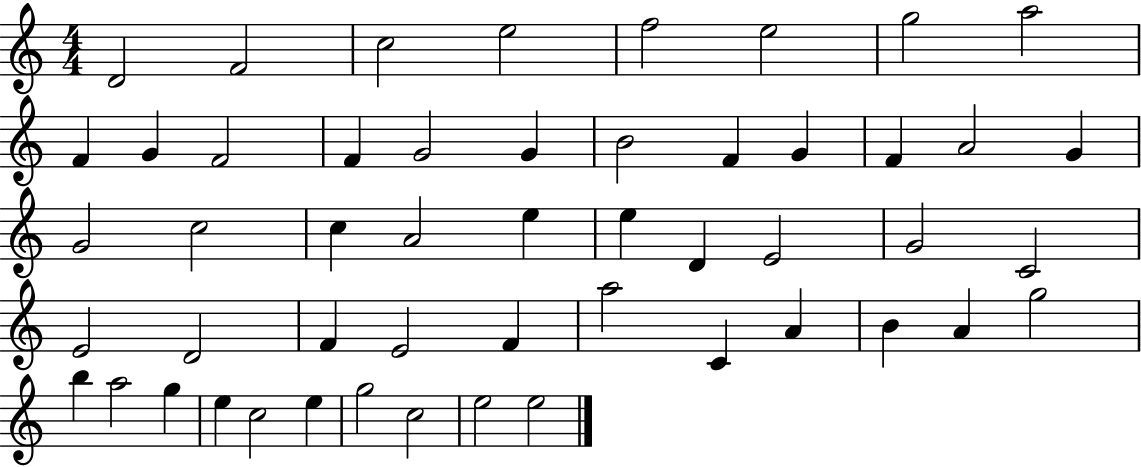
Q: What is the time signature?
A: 4/4